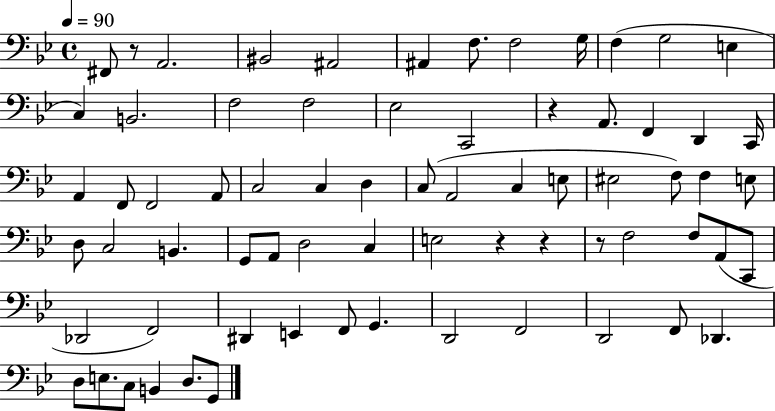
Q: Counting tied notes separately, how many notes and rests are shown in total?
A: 70